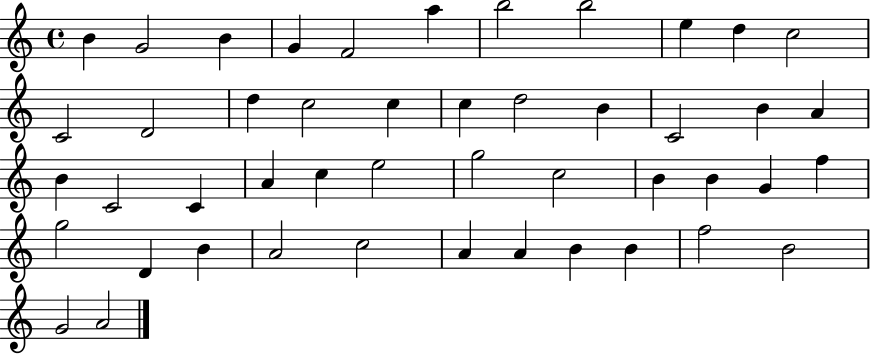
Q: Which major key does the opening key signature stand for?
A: C major